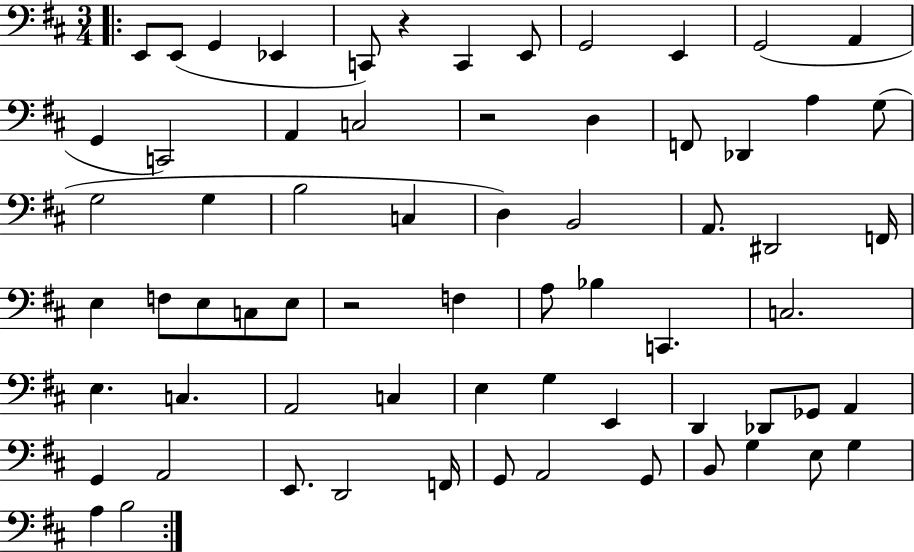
X:1
T:
M:3/4
L:1/8
K:D clef=bass
|: E,, (E,, G,,2 _E,,2 | =C,,) z2 =C,,2 E,, | G,,4 E,,2 | (G,,4 A,,2 |
G,,2 =C,,4) | A,,2 =C,4 | z4 D,2 | =F,, _D,,2 A,2 (G, |
G,4 G,2 | B,4 =C,2 | D,2) B,,4 | A,,3/2 ^D,,4 =F,,/2 |
E,2 =F, E, =C, E, | z4 =F,2 | A, _B,2 =C,,3 | =C,6 |
E,3 =C,3 | A,,4 =C,2 | E,2 G,2 E,,2 | D,,2 _D,, _G,, A,,2 |
G,,2 A,,4 | E,,3/2 D,,4 =F,,/2 | G,, A,,4 G,, | B,, G,2 E, G,2 |
A,2 B,4 :|